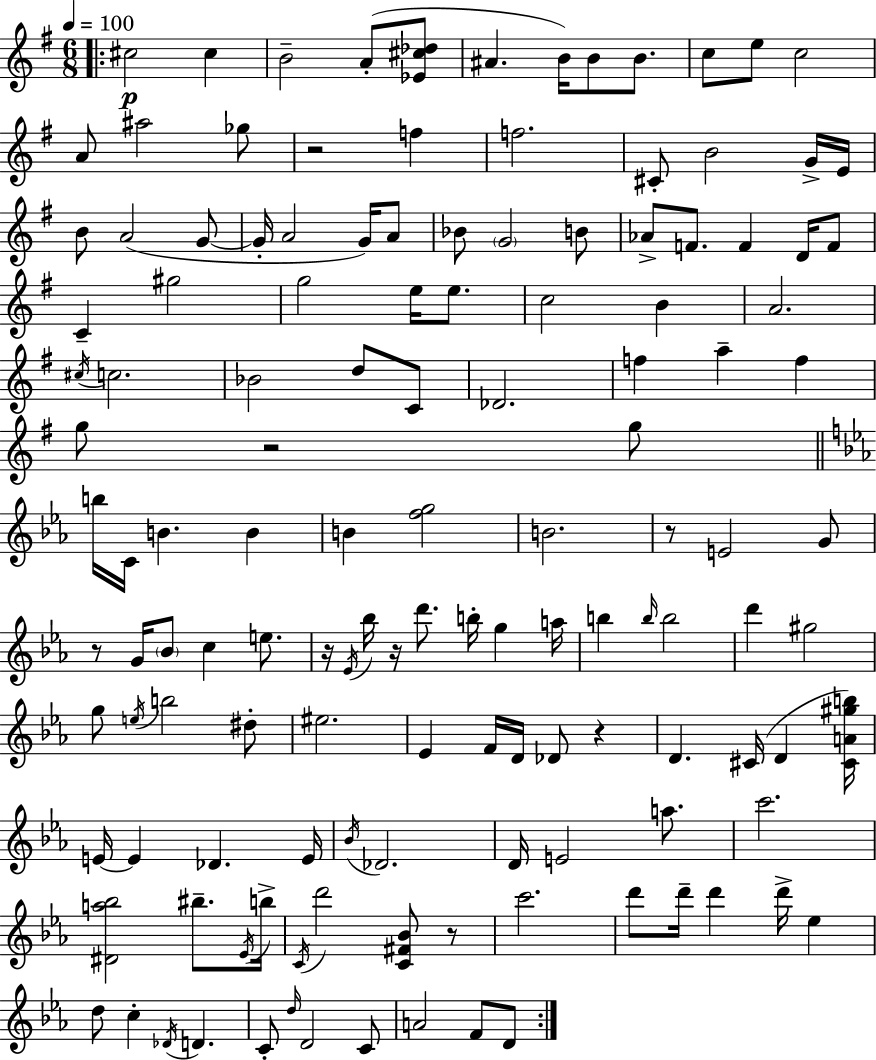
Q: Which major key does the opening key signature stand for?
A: G major